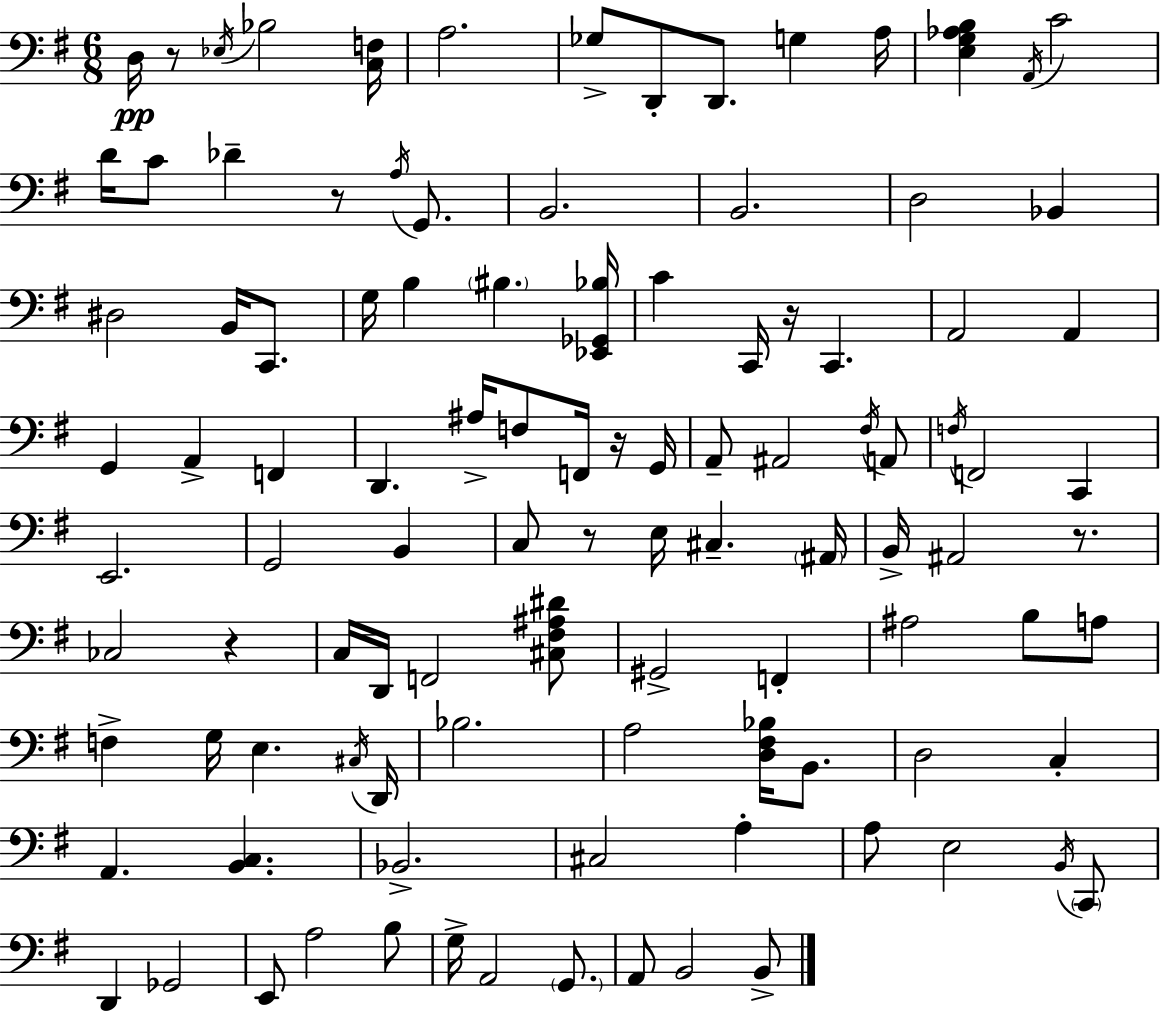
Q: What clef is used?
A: bass